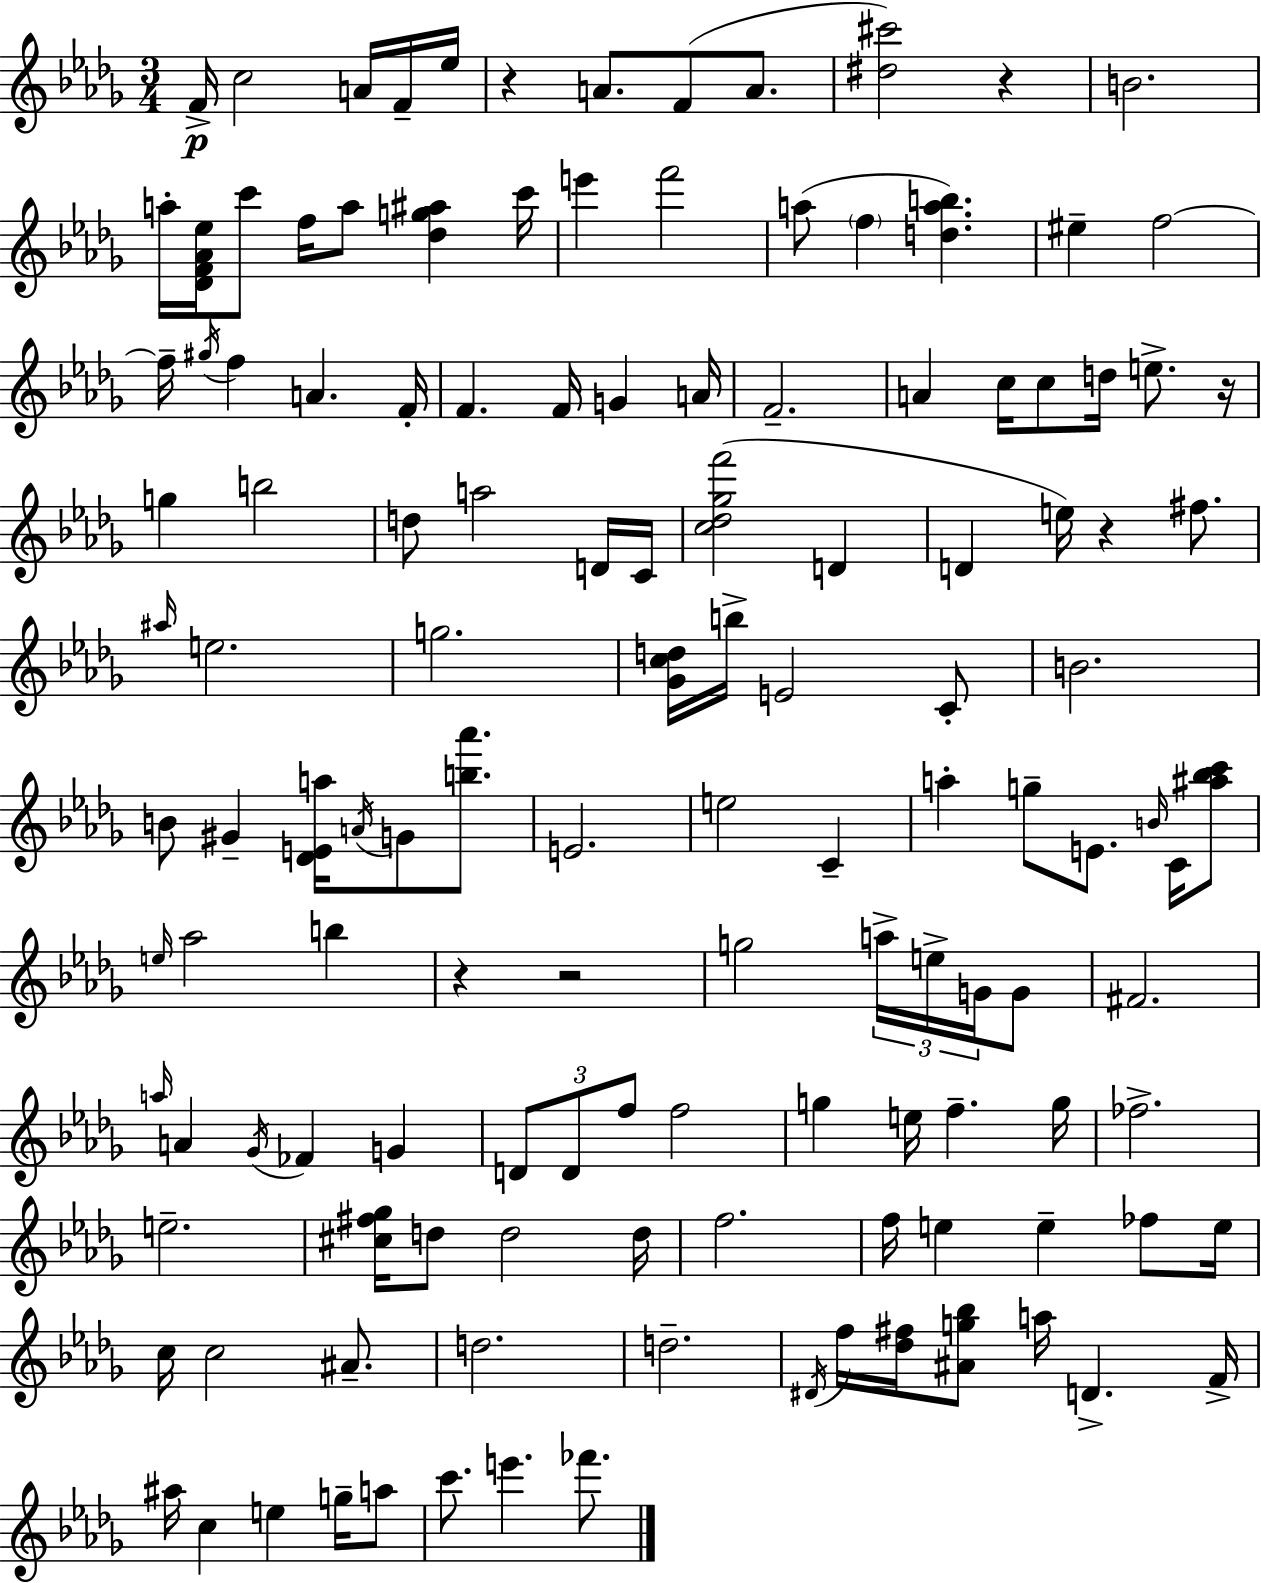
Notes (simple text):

F4/s C5/h A4/s F4/s Eb5/s R/q A4/e. F4/e A4/e. [D#5,C#6]/h R/q B4/h. A5/s [Db4,F4,Ab4,Eb5]/s C6/e F5/s A5/e [Db5,G5,A#5]/q C6/s E6/q F6/h A5/e F5/q [D5,A5,B5]/q. E#5/q F5/h F5/s {G#5/s} F5/q A4/q. F4/s F4/q. F4/s G4/q A4/s F4/h. A4/q C5/s C5/e D5/s E5/e. R/s G5/q B5/h D5/e A5/h D4/s C4/s [C5,Db5,Gb5,F6]/h D4/q D4/q E5/s R/q F#5/e. {A#5/s} E5/h. G5/h. [Gb4,C5,D5]/s B5/s E4/h C4/e B4/h. B4/e G#4/q [Db4,E4,A5]/s {A4/s} G4/e [B5,Ab6]/e. E4/h. E5/h C4/q A5/q G5/e E4/e. {B4/s} C4/s [A#5,Bb5,C6]/e {E5/s} Ab5/h B5/q R/q R/h G5/h 3(A5/s E5/s G4/s) G4/e F#4/h. {A5/s} A4/q {Gb4/s} Fb4/q G4/q 3(D4/e D4/e F5/e) F5/h G5/q E5/s F5/q. G5/s Fb5/h. E5/h. [C#5,F#5,Gb5]/s D5/e D5/h D5/s F5/h. F5/s E5/q E5/q Fb5/e E5/s C5/s C5/h A#4/e. D5/h. D5/h. {D#4/s} F5/s [Db5,F#5]/s [A#4,G5,Bb5]/e A5/s D4/q. F4/s A#5/s C5/q E5/q G5/s A5/e C6/e. E6/q. Fb6/e.